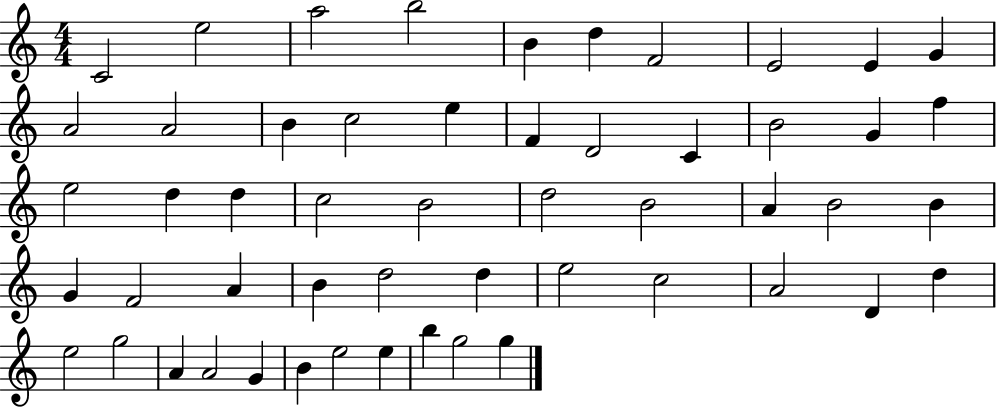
X:1
T:
M:4/4
L:1/8
K:C
C4 e4 | a4 b4 | B2 d2 F4 | E4 E2 G2 |
A4 A4 | B2 c4 e2 | F2 D4 C2 | B4 G2 f2 |
e4 d2 d2 | c4 B4 | d4 B4 | A2 B4 B2 |
G2 F4 A2 | B2 d4 d2 | e4 c4 | A4 D2 d2 |
e4 g4 | A2 A4 G2 | B2 e4 e2 | b2 g4 g2 |]